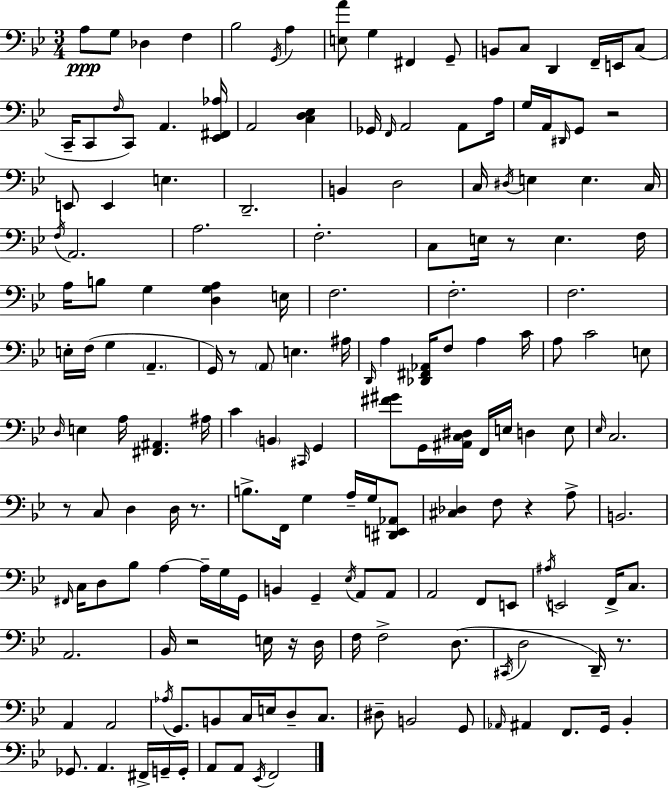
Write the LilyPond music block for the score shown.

{
  \clef bass
  \numericTimeSignature
  \time 3/4
  \key g \minor
  a8\ppp g8 des4 f4 | bes2 \acciaccatura { g,16 } a4 | <e a'>8 g4 fis,4 g,8-- | b,8 c8 d,4 f,16-- e,16 c8( | \break c,16-- c,8 \grace { f16 }) c,8 a,4. <ees, fis, aes>16 | a,2 <c d ees>4 | ges,16 \grace { f,16 } a,2 a,8 a16 | g16 a,16 \grace { dis,16 } g,8 r2 | \break e,8 e,4 e4. | d,2.-- | b,4 d2 | c16 \acciaccatura { dis16 } e4 e4. c16 | \break \acciaccatura { f16 } a,2. | a2. | f2.-. | c8 e16 r8 e4. f16 | \break a16 b8 g4 <d g a>4 e16 | f2. | f2.-. | f2. | \break e16-. f16( g4 \parenthesize a,4.-- | g,16) r8 \parenthesize a,8 e4. ais16 | \grace { d,16 } a4 <des, fis, aes,>16 f8 a4 c'16 | a8 c'2 e8 | \break \grace { d16 } e4 a16 <fis, ais,>4. ais16 | c'4 \parenthesize b,4 \grace { cis,16 } g,4 | <fis' gis'>8 g,16 <ais, c dis>16 f,16 e16 d4 e8 | \grace { ees16 } c2. | \break r8 c8 d4 d16 r8. | b8.-> f,16 g4 a16-- g16 <dis, e, aes,>8 | <cis des>4 f8 r4 a8-> | b,2. | \break \grace { fis,16 } c16 d8 bes8 a4~ a16-- g16 g,16 | b,4 g,4-- \acciaccatura { ees16 } a,8 a,8 | a,2 f,8 e,8 | \acciaccatura { ais16 } e,2 f,16-> c8. | \break a,2. | bes,16 r2 e16 r16 d16 | f16 f2-> d8.( | \acciaccatura { cis,16 } d2 d,16--) r8. | \break a,4 a,2 | \acciaccatura { aes16 } g,8. b,8 c16 e16 d8-- c8. | dis8-- b,2 g,8 | \grace { aes,16 } ais,4 f,8. g,16 bes,4-. | \break ges,8. a,4. fis,16-> g,16-- g,16-. | a,8 a,8 \acciaccatura { ees,16 } f,2 | \bar "|."
}